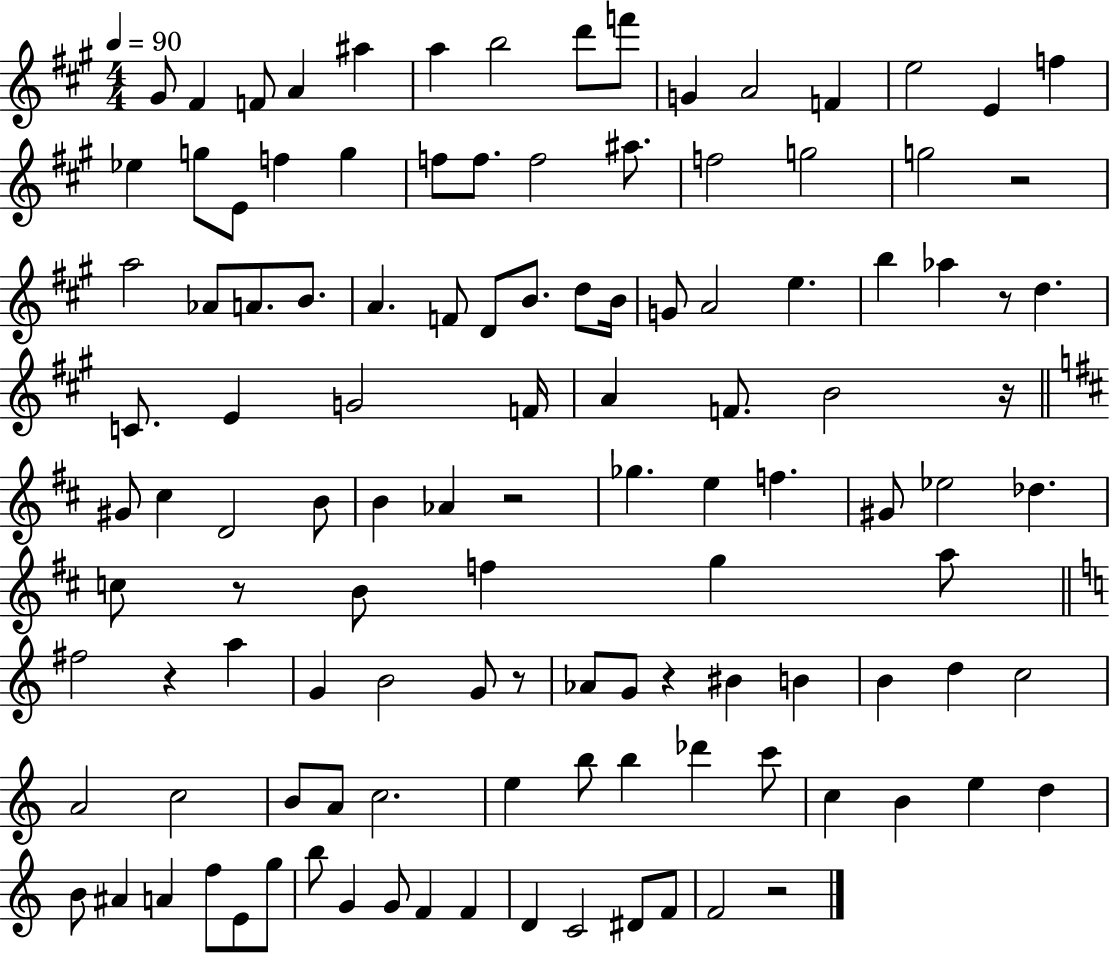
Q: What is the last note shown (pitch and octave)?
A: F4